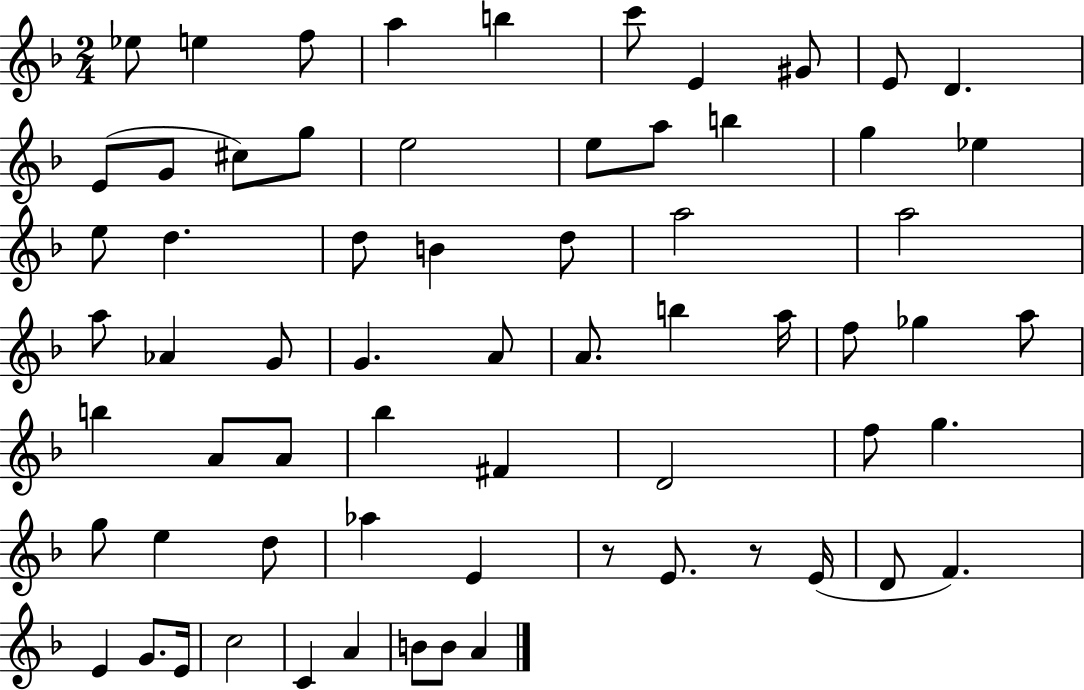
X:1
T:
M:2/4
L:1/8
K:F
_e =e2 f | a2 =b2 | c' E2 ^G | E D3 |
(E G ^c) g | e4 | e a =b2 | g2 _e2 |
e d3 | d =B2 d | a4 | a4 |
a _A2 G | G3 A | A3/2 =b2 a/2 | f _g2 a |
=b2 A A | b2 ^F2 | D4 | f g3 |
g e2 d | _a2 E2 | z E3/2 z (E/2 | D F3) |
E2 G3/2 E/2 | c4 | C2 A2 | =B =B A2 |]